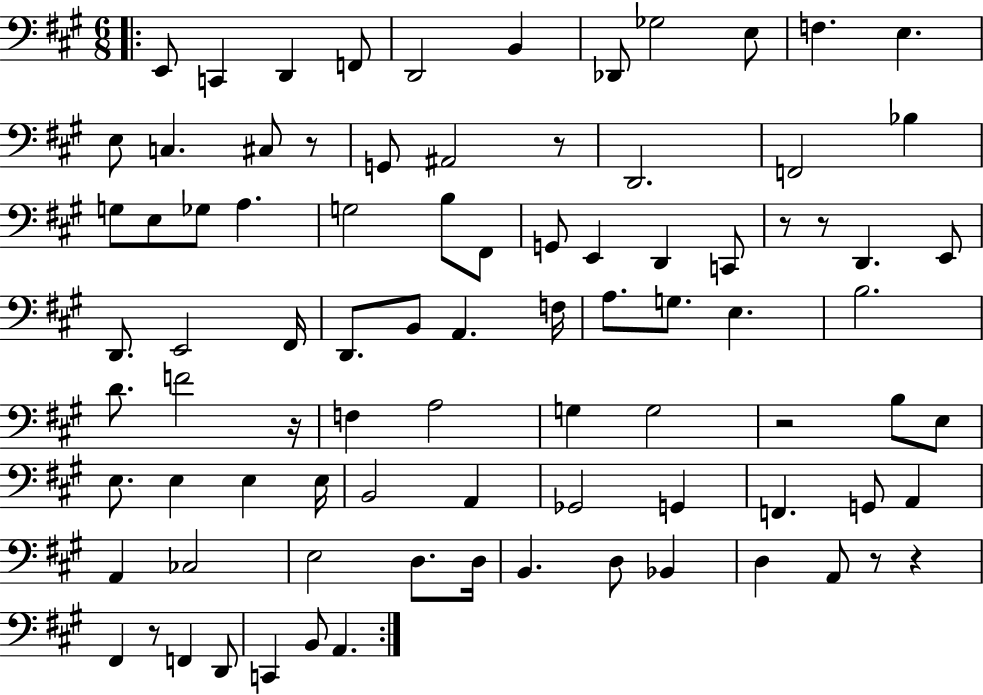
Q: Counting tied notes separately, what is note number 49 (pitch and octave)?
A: G3